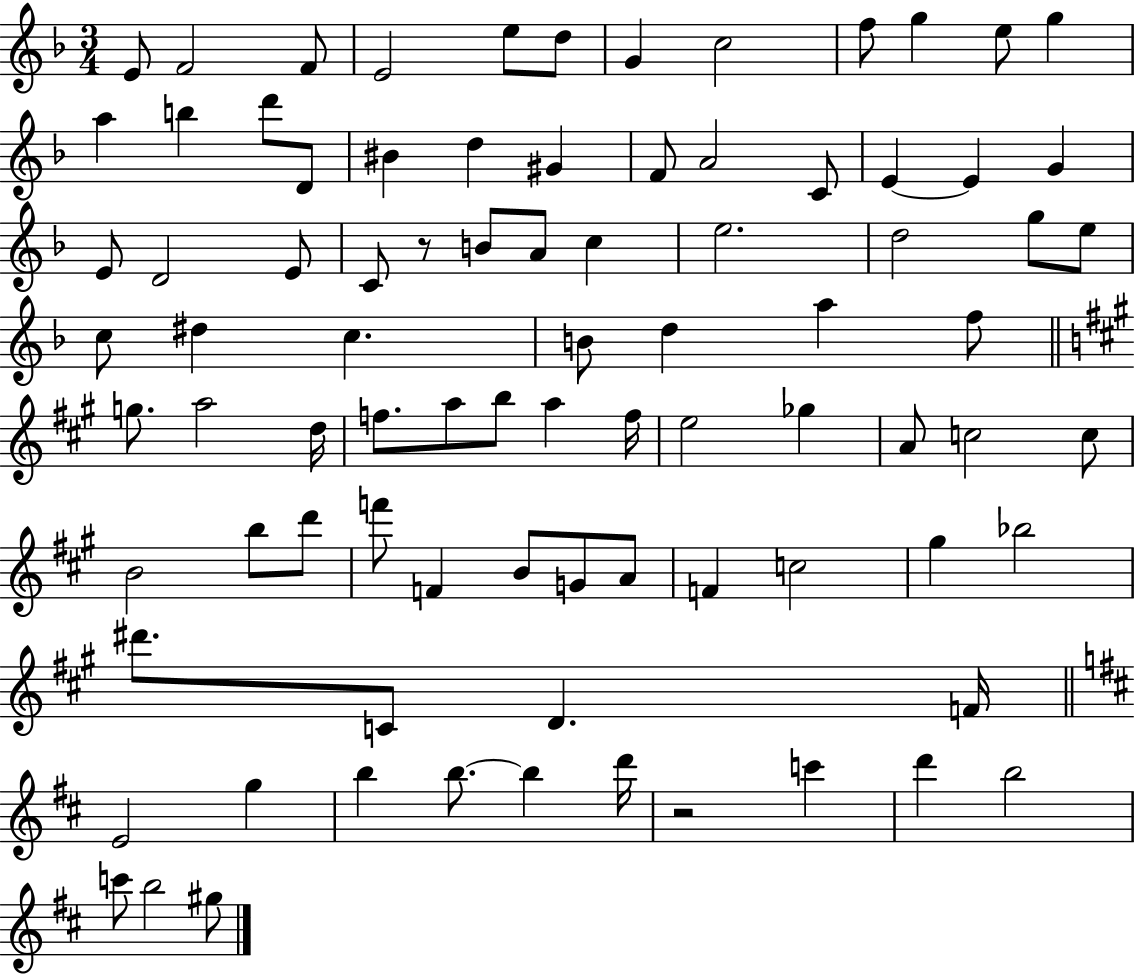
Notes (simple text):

E4/e F4/h F4/e E4/h E5/e D5/e G4/q C5/h F5/e G5/q E5/e G5/q A5/q B5/q D6/e D4/e B#4/q D5/q G#4/q F4/e A4/h C4/e E4/q E4/q G4/q E4/e D4/h E4/e C4/e R/e B4/e A4/e C5/q E5/h. D5/h G5/e E5/e C5/e D#5/q C5/q. B4/e D5/q A5/q F5/e G5/e. A5/h D5/s F5/e. A5/e B5/e A5/q F5/s E5/h Gb5/q A4/e C5/h C5/e B4/h B5/e D6/e F6/e F4/q B4/e G4/e A4/e F4/q C5/h G#5/q Bb5/h D#6/e. C4/e D4/q. F4/s E4/h G5/q B5/q B5/e. B5/q D6/s R/h C6/q D6/q B5/h C6/e B5/h G#5/e